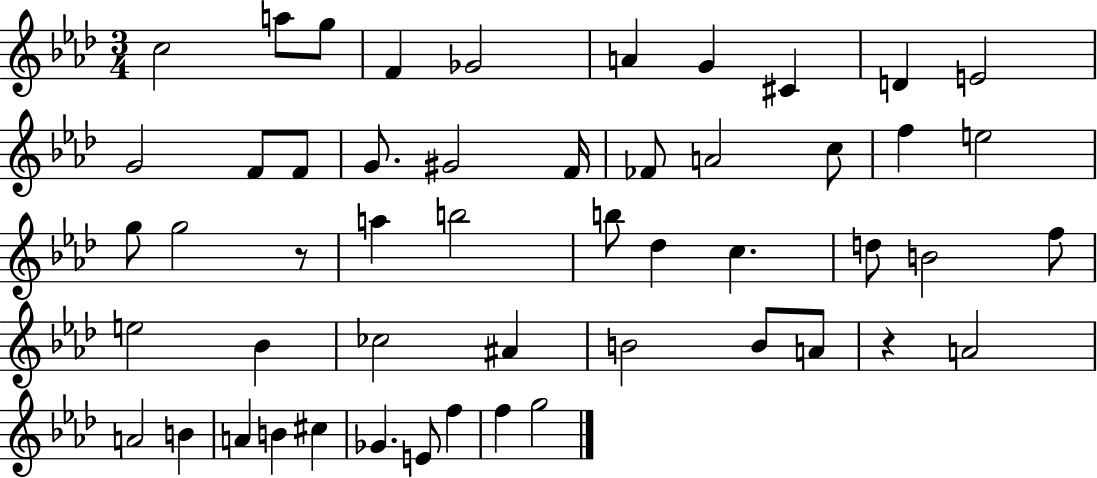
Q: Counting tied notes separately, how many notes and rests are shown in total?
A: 51